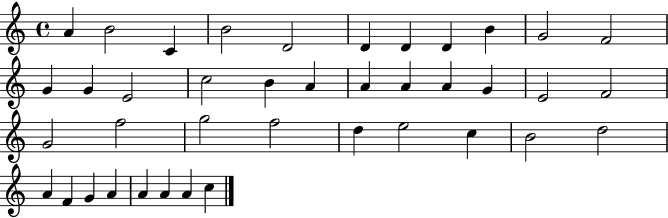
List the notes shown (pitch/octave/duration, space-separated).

A4/q B4/h C4/q B4/h D4/h D4/q D4/q D4/q B4/q G4/h F4/h G4/q G4/q E4/h C5/h B4/q A4/q A4/q A4/q A4/q G4/q E4/h F4/h G4/h F5/h G5/h F5/h D5/q E5/h C5/q B4/h D5/h A4/q F4/q G4/q A4/q A4/q A4/q A4/q C5/q